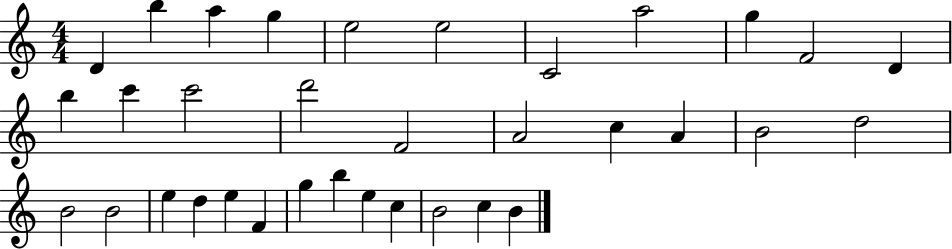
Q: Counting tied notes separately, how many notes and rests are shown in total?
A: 34